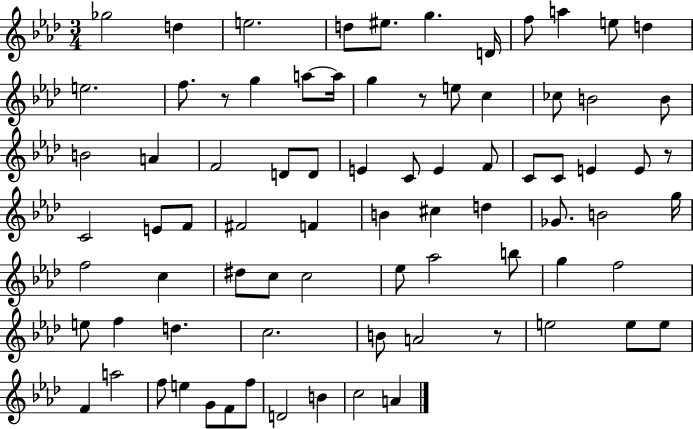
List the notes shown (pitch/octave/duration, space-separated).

Gb5/h D5/q E5/h. D5/e E#5/e. G5/q. D4/s F5/e A5/q E5/e D5/q E5/h. F5/e. R/e G5/q A5/e A5/s G5/q R/e E5/e C5/q Cb5/e B4/h B4/e B4/h A4/q F4/h D4/e D4/e E4/q C4/e E4/q F4/e C4/e C4/e E4/q E4/e R/e C4/h E4/e F4/e F#4/h F4/q B4/q C#5/q D5/q Gb4/e. B4/h G5/s F5/h C5/q D#5/e C5/e C5/h Eb5/e Ab5/h B5/e G5/q F5/h E5/e F5/q D5/q. C5/h. B4/e A4/h R/e E5/h E5/e E5/e F4/q A5/h F5/e E5/q G4/e F4/e F5/e D4/h B4/q C5/h A4/q